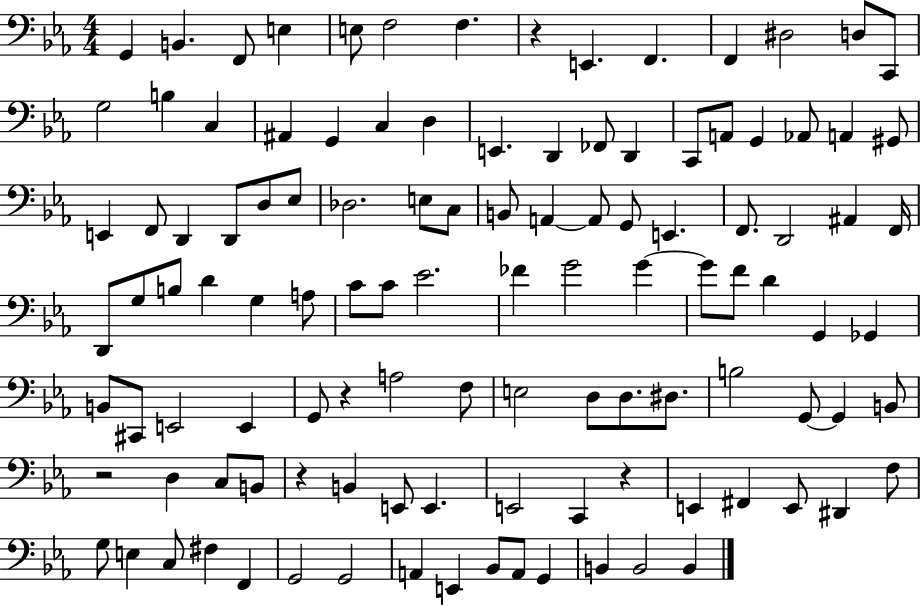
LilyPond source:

{
  \clef bass
  \numericTimeSignature
  \time 4/4
  \key ees \major
  g,4 b,4. f,8 e4 | e8 f2 f4. | r4 e,4. f,4. | f,4 dis2 d8 c,8 | \break g2 b4 c4 | ais,4 g,4 c4 d4 | e,4. d,4 fes,8 d,4 | c,8 a,8 g,4 aes,8 a,4 gis,8 | \break e,4 f,8 d,4 d,8 d8 ees8 | des2. e8 c8 | b,8 a,4~ a,8 g,8 e,4. | f,8. d,2 ais,4 f,16 | \break d,8 g8 b8 d'4 g4 a8 | c'8 c'8 ees'2. | fes'4 g'2 g'4~ | g'8 f'8 d'4 g,4 ges,4 | \break b,8 cis,8 e,2 e,4 | g,8 r4 a2 f8 | e2 d8 d8. dis8. | b2 g,8~ g,4 b,8 | \break r2 d4 c8 b,8 | r4 b,4 e,8 e,4. | e,2 c,4 r4 | e,4 fis,4 e,8 dis,4 f8 | \break g8 e4 c8 fis4 f,4 | g,2 g,2 | a,4 e,4 bes,8 a,8 g,4 | b,4 b,2 b,4 | \break \bar "|."
}